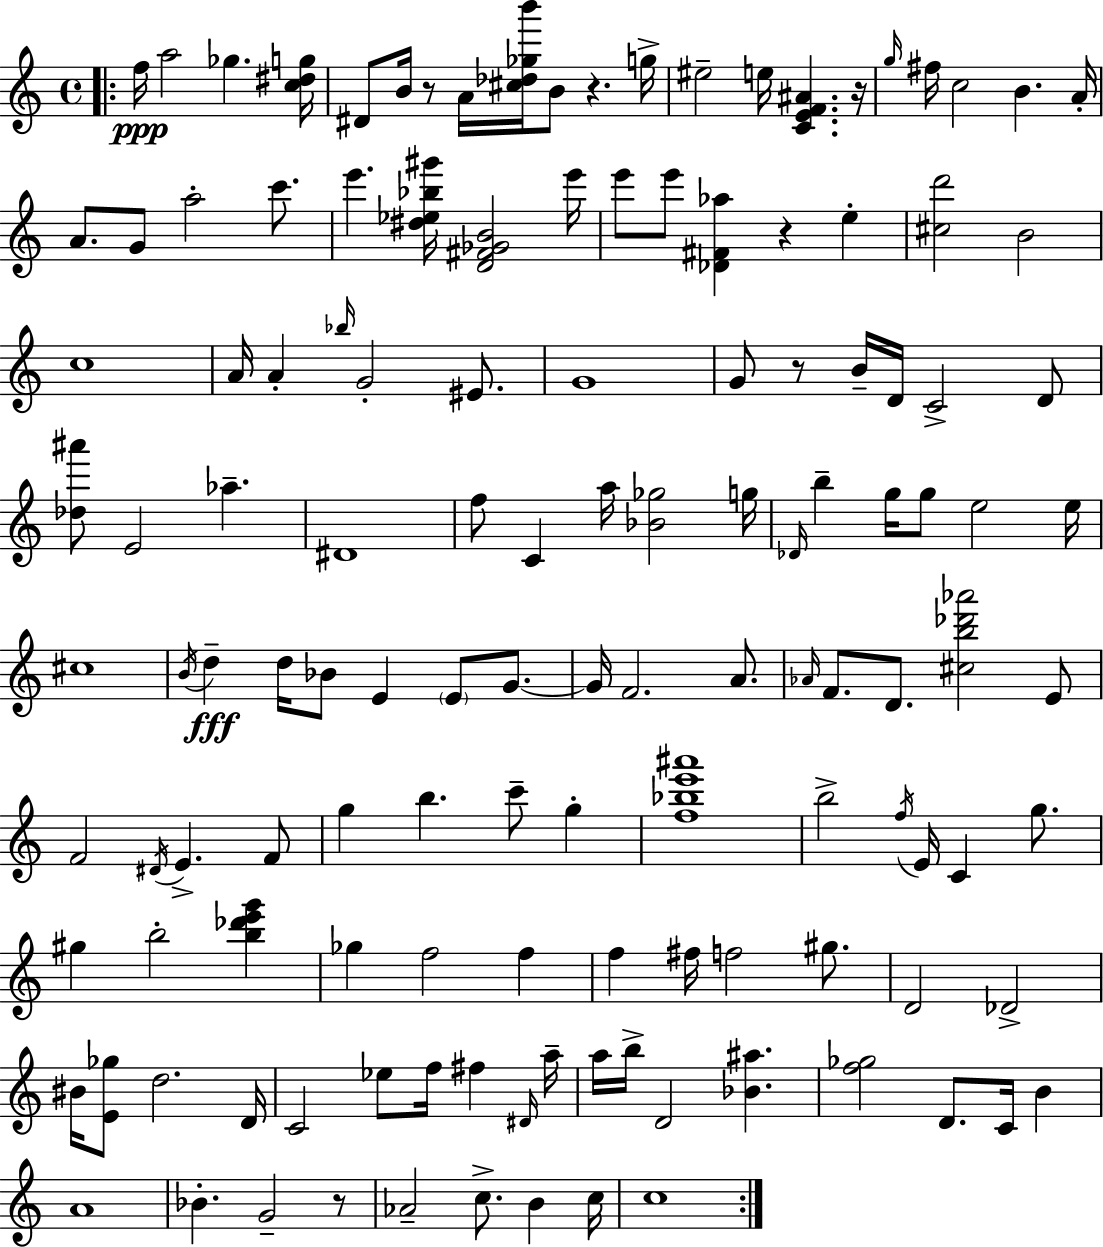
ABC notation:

X:1
T:
M:C
L:1/8
K:Am
|: !ppp!f/2 a4 _g3 [c^d=g]/2 | ^D B/2 z A/2 [^c_d_gb']/2 B z3 !accent!=g/2 | !tenuto!^e4 =e/2 [C=EF^A]3 z/2 | {g/2} ^f/2 c4 B3 .A/2 |
A3/2 G .a4 c'3/2 | e'3 [^d_e_b^g']/2 [=D^F_G=B]4 =e'/2 | e' e' [_D^F_a]2 z2 .e2 | [^cd']4 B4 |
c8 | A/2 .A2 {_b/2} .G4 ^E3/2 | G8 | G z !tenuto!B/2 D/2 !accent!C4 D |
[_d^a'] E4 !tenuto!_a3 | ^D8 | f C2 a/2 [_B_g]4 =g/2 | {_D/2} !tenuto!b2 g/2 g e4 e/2 |
^c8 | {/B/2} !fff!!tenuto!d2 d/2 _B E2 E G3/2- | G/2 F6 A3/2 | {_A/2} F3/2 D3/2 [^cb_d'_a']4 E |
F4 {/^D/2} !accent!E3 F | g2 b3 !tenuto!c' .g2 | [f_be'^a']8 | !accent!b4 {/f/2} E/2 C2 g3/2 |
^g2 .b4 [b_d'e'=g']2 | _g2 f4 f2 | f2 ^f/2 =f4 ^g3/2 | D4 !accent!_D4 |
^B/2 [E_g] d6 D/2 | C4 _e f/2 ^f2 {^D/2} !tenuto!a/2 | a/2 !accent!b/2 D4 [_B^a]3 | [f_g]4 D3/2 C/2 B2 |
A8 | ._B3 !tenuto!G4 z | !tenuto!_A4 !accent!c3/2 B2 c/2 | c8 :|